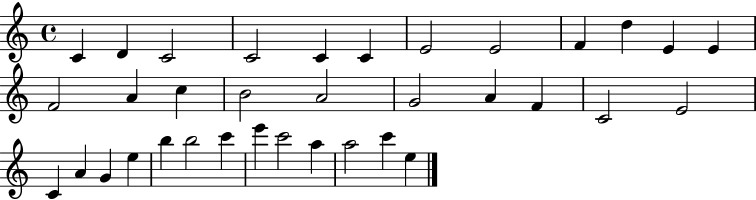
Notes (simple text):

C4/q D4/q C4/h C4/h C4/q C4/q E4/h E4/h F4/q D5/q E4/q E4/q F4/h A4/q C5/q B4/h A4/h G4/h A4/q F4/q C4/h E4/h C4/q A4/q G4/q E5/q B5/q B5/h C6/q E6/q C6/h A5/q A5/h C6/q E5/q